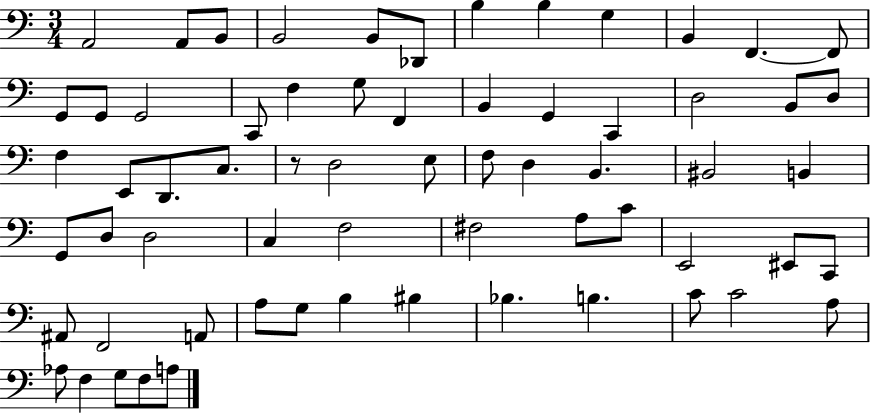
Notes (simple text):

A2/h A2/e B2/e B2/h B2/e Db2/e B3/q B3/q G3/q B2/q F2/q. F2/e G2/e G2/e G2/h C2/e F3/q G3/e F2/q B2/q G2/q C2/q D3/h B2/e D3/e F3/q E2/e D2/e. C3/e. R/e D3/h E3/e F3/e D3/q B2/q. B#2/h B2/q G2/e D3/e D3/h C3/q F3/h F#3/h A3/e C4/e E2/h E#2/e C2/e A#2/e F2/h A2/e A3/e G3/e B3/q B#3/q Bb3/q. B3/q. C4/e C4/h A3/e Ab3/e F3/q G3/e F3/e A3/e